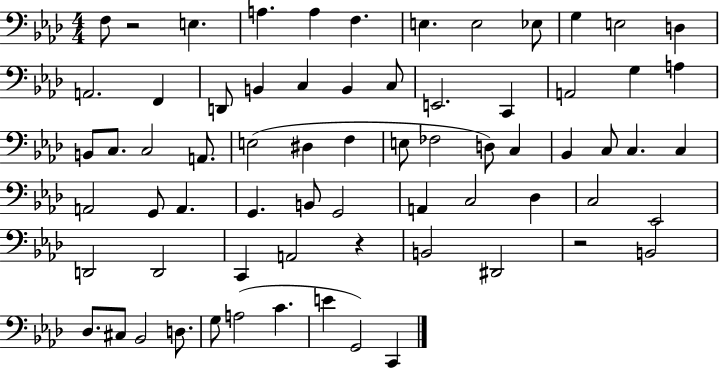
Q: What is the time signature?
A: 4/4